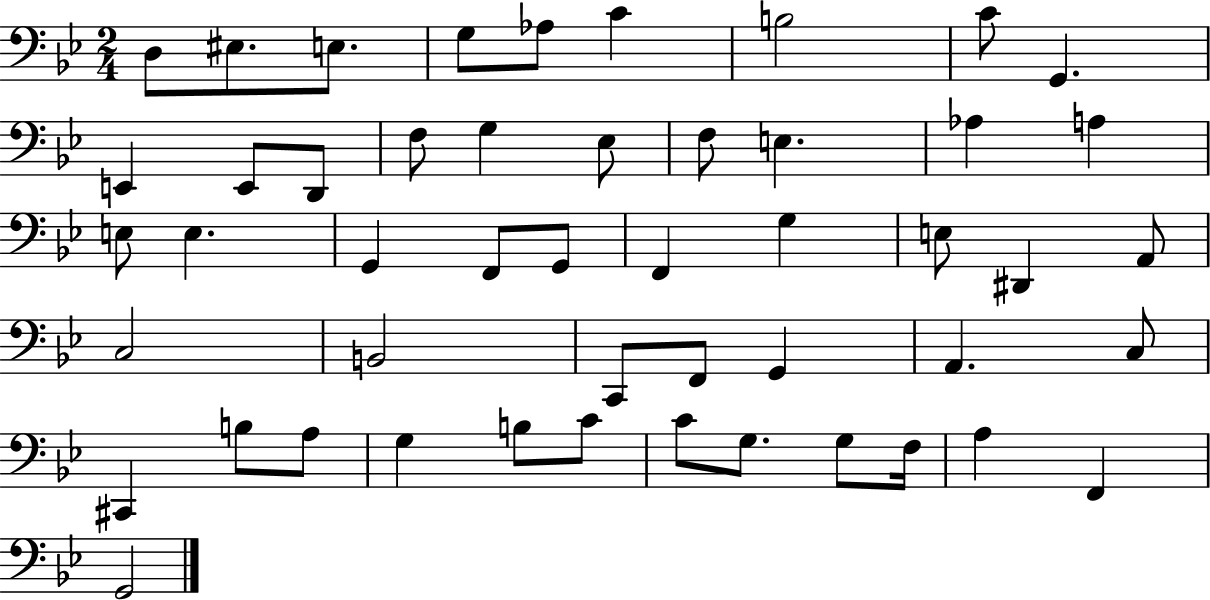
X:1
T:
M:2/4
L:1/8
K:Bb clef=bass
D, ^E,3/2 =E,3/2 | G, _A, C2 | =B,4 | C G,,3 |
=E,,2 =E,, D,, | F, G,2 E, | F, =E,3 | _A,2 =A,2 |
=E, =E,3 | G,,2 F,, G,, | F,,2 G,2 | =E, ^D,,2 A,, |
C,4 | =B,,4 | C,, F,, G,,2 | A,,3 C, |
^C,,2 =B, A, | G,2 =B, C | C G,3/2 G, F,/2 | A,2 F,,2 |
G,,4 |]